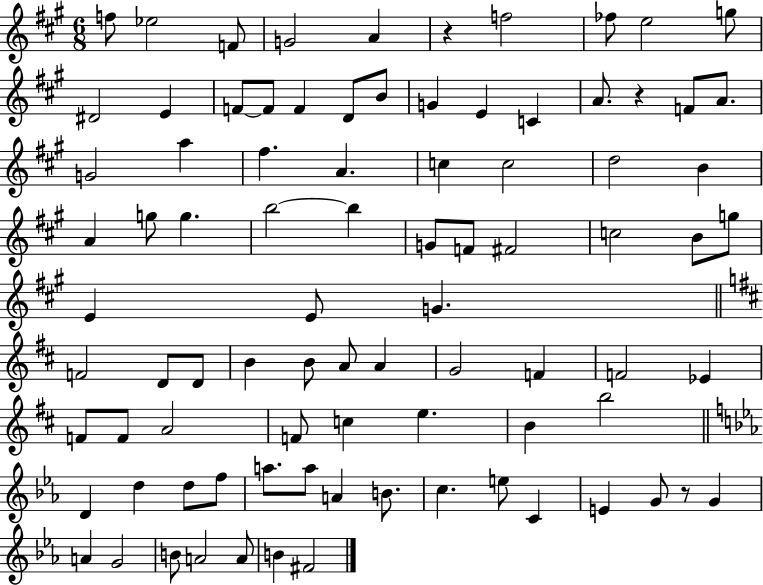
F5/e Eb5/h F4/e G4/h A4/q R/q F5/h Fb5/e E5/h G5/e D#4/h E4/q F4/e F4/e F4/q D4/e B4/e G4/q E4/q C4/q A4/e. R/q F4/e A4/e. G4/h A5/q F#5/q. A4/q. C5/q C5/h D5/h B4/q A4/q G5/e G5/q. B5/h B5/q G4/e F4/e F#4/h C5/h B4/e G5/e E4/q E4/e G4/q. F4/h D4/e D4/e B4/q B4/e A4/e A4/q G4/h F4/q F4/h Eb4/q F4/e F4/e A4/h F4/e C5/q E5/q. B4/q B5/h D4/q D5/q D5/e F5/e A5/e. A5/e A4/q B4/e. C5/q. E5/e C4/q E4/q G4/e R/e G4/q A4/q G4/h B4/e A4/h A4/e B4/q F#4/h